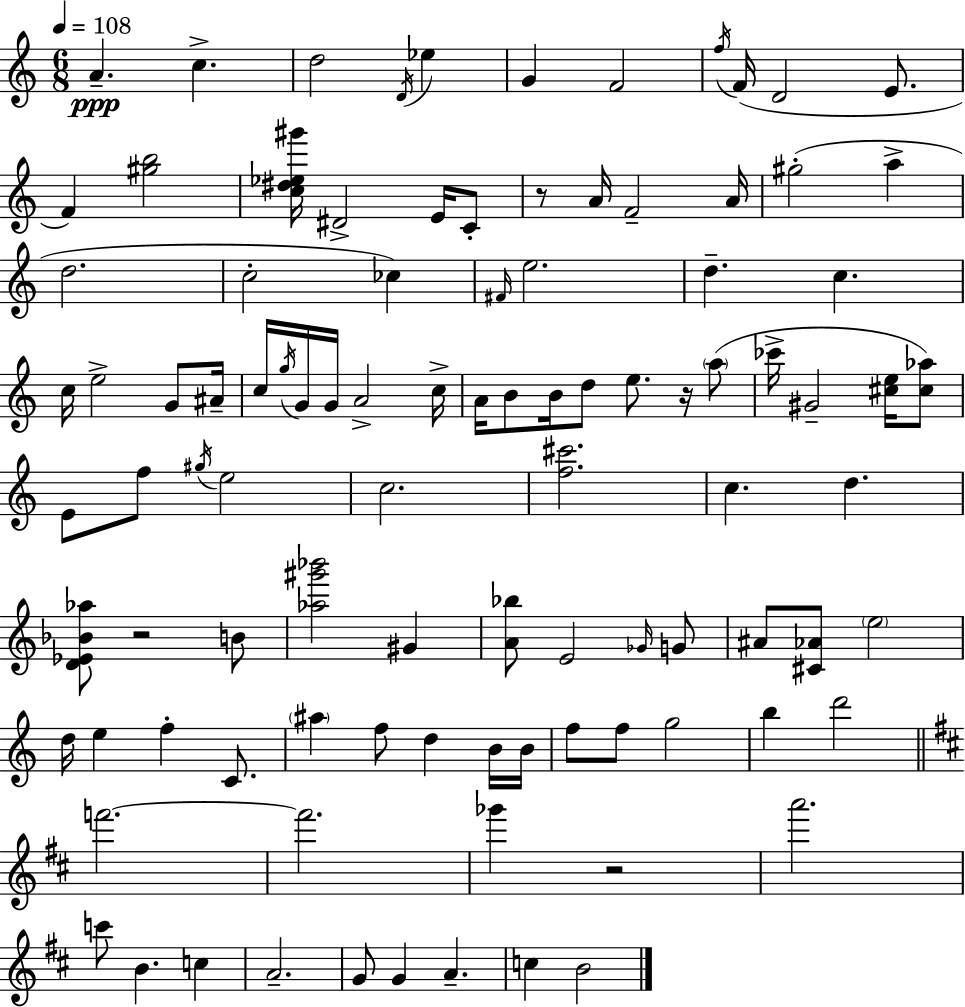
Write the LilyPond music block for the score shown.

{
  \clef treble
  \numericTimeSignature
  \time 6/8
  \key c \major
  \tempo 4 = 108
  a'4.--\ppp c''4.-> | d''2 \acciaccatura { d'16 } ees''4 | g'4 f'2 | \acciaccatura { f''16 } f'16( d'2 e'8. | \break f'4) <gis'' b''>2 | <c'' dis'' ees'' gis'''>16 dis'2-> e'16 c'8-. | r8 a'16 f'2-- a'16 | gis''2-.( a''4-> | \break d''2. | c''2-. ces''4) | \grace { fis'16 } e''2. | d''4.-- c''4. | \break c''16 e''2-> g'8 ais'16-- | c''16 \acciaccatura { g''16 } g'16 g'16 a'2-> c''16-> | a'16 b'8 b'16 d''8 e''8. r16 \parenthesize a''8( | ces'''16-> gis'2-- <cis'' e''>16 <cis'' aes''>8) | \break e'8 f''8 \acciaccatura { gis''16 } e''2 | c''2. | <f'' cis'''>2. | c''4. d''4. | \break <d' ees' bes' aes''>8 r2 b'8 | <aes'' gis''' bes'''>2 gis'4 | <a' bes''>8 e'2 \grace { ges'16 } g'8 | ais'8 <cis' aes'>8 \parenthesize e''2 | \break d''16 e''4 f''4-. c'8. | \parenthesize ais''4 f''8 d''4 b'16 b'16 | f''8 f''8 g''2 | b''4 d'''2 | \break \bar "||" \break \key d \major f'''2.~ | f'''2. | ges'''4 r2 | a'''2. | \break c'''8 b'4. c''4 | a'2.-- | g'8 g'4 a'4.-- | c''4 b'2 | \break \bar "|."
}